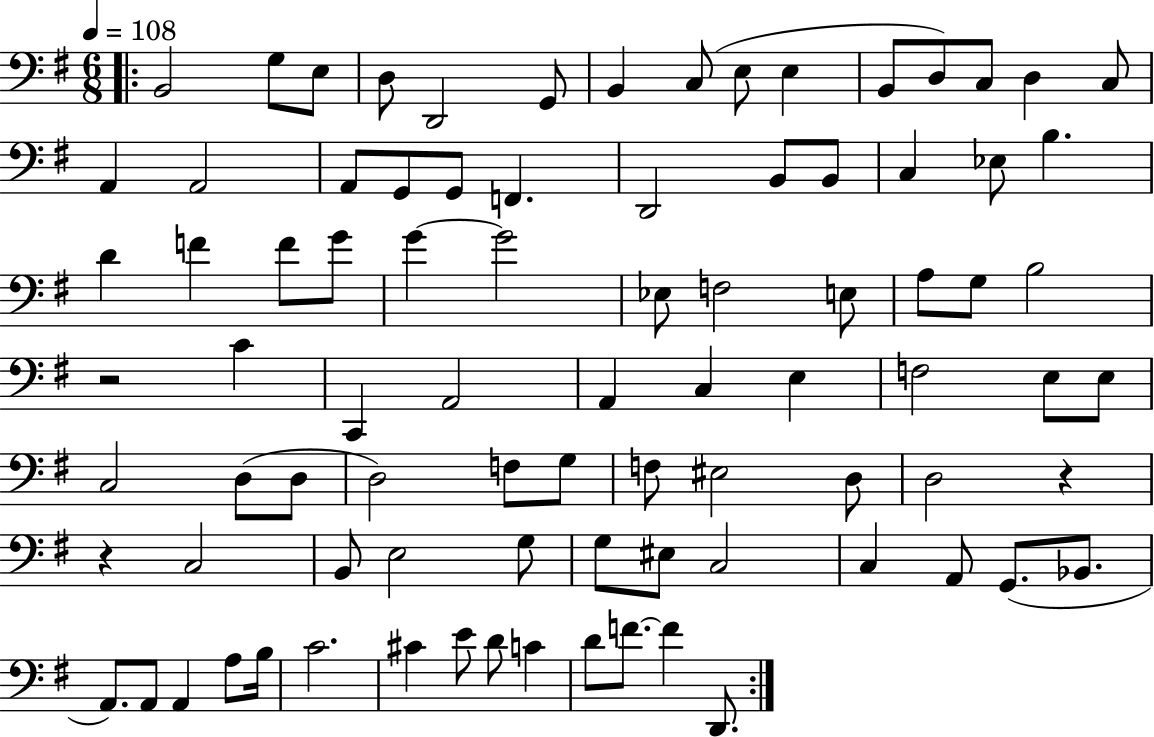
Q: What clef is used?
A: bass